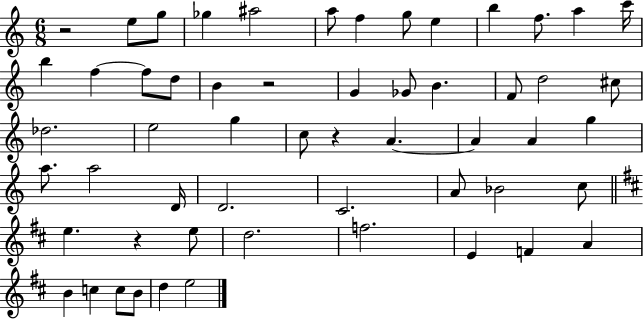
{
  \clef treble
  \numericTimeSignature
  \time 6/8
  \key c \major
  r2 e''8 g''8 | ges''4 ais''2 | a''8 f''4 g''8 e''4 | b''4 f''8. a''4 c'''16 | \break b''4 f''4~ f''8 d''8 | b'4 r2 | g'4 ges'8 b'4. | f'8 d''2 cis''8 | \break des''2. | e''2 g''4 | c''8 r4 a'4.~ | a'4 a'4 g''4 | \break a''8. a''2 d'16 | d'2. | c'2. | a'8 bes'2 c''8 | \break \bar "||" \break \key d \major e''4. r4 e''8 | d''2. | f''2. | e'4 f'4 a'4 | \break b'4 c''4 c''8 b'8 | d''4 e''2 | \bar "|."
}